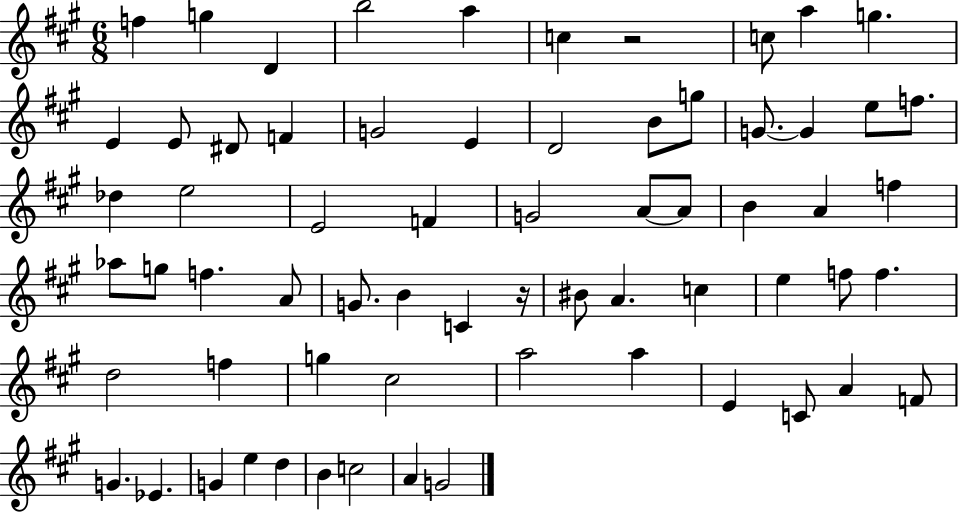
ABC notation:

X:1
T:
M:6/8
L:1/8
K:A
=f2 =g2 D2 | b4 a2 | =c2 z4 | =c a2 =g3 |
E2 E ^D =F2 | =G4 E2 | D4 B =g | =G3/2- =G2 e =f3/2 |
_d2 e4 | E4 =F2 | =G4 A- A | B2 A2 =f2 |
_a =g =f3 =A | =G3/2 B2 =C2 z/2 | ^B A3 =c2 | e2 =f =f3 |
d4 =f2 | =g2 c4 | a4 a2 | E2 =C A2 =F |
=G3 _E3 | =G2 e2 d2 | B2 =c4 | A2 =G4 |]